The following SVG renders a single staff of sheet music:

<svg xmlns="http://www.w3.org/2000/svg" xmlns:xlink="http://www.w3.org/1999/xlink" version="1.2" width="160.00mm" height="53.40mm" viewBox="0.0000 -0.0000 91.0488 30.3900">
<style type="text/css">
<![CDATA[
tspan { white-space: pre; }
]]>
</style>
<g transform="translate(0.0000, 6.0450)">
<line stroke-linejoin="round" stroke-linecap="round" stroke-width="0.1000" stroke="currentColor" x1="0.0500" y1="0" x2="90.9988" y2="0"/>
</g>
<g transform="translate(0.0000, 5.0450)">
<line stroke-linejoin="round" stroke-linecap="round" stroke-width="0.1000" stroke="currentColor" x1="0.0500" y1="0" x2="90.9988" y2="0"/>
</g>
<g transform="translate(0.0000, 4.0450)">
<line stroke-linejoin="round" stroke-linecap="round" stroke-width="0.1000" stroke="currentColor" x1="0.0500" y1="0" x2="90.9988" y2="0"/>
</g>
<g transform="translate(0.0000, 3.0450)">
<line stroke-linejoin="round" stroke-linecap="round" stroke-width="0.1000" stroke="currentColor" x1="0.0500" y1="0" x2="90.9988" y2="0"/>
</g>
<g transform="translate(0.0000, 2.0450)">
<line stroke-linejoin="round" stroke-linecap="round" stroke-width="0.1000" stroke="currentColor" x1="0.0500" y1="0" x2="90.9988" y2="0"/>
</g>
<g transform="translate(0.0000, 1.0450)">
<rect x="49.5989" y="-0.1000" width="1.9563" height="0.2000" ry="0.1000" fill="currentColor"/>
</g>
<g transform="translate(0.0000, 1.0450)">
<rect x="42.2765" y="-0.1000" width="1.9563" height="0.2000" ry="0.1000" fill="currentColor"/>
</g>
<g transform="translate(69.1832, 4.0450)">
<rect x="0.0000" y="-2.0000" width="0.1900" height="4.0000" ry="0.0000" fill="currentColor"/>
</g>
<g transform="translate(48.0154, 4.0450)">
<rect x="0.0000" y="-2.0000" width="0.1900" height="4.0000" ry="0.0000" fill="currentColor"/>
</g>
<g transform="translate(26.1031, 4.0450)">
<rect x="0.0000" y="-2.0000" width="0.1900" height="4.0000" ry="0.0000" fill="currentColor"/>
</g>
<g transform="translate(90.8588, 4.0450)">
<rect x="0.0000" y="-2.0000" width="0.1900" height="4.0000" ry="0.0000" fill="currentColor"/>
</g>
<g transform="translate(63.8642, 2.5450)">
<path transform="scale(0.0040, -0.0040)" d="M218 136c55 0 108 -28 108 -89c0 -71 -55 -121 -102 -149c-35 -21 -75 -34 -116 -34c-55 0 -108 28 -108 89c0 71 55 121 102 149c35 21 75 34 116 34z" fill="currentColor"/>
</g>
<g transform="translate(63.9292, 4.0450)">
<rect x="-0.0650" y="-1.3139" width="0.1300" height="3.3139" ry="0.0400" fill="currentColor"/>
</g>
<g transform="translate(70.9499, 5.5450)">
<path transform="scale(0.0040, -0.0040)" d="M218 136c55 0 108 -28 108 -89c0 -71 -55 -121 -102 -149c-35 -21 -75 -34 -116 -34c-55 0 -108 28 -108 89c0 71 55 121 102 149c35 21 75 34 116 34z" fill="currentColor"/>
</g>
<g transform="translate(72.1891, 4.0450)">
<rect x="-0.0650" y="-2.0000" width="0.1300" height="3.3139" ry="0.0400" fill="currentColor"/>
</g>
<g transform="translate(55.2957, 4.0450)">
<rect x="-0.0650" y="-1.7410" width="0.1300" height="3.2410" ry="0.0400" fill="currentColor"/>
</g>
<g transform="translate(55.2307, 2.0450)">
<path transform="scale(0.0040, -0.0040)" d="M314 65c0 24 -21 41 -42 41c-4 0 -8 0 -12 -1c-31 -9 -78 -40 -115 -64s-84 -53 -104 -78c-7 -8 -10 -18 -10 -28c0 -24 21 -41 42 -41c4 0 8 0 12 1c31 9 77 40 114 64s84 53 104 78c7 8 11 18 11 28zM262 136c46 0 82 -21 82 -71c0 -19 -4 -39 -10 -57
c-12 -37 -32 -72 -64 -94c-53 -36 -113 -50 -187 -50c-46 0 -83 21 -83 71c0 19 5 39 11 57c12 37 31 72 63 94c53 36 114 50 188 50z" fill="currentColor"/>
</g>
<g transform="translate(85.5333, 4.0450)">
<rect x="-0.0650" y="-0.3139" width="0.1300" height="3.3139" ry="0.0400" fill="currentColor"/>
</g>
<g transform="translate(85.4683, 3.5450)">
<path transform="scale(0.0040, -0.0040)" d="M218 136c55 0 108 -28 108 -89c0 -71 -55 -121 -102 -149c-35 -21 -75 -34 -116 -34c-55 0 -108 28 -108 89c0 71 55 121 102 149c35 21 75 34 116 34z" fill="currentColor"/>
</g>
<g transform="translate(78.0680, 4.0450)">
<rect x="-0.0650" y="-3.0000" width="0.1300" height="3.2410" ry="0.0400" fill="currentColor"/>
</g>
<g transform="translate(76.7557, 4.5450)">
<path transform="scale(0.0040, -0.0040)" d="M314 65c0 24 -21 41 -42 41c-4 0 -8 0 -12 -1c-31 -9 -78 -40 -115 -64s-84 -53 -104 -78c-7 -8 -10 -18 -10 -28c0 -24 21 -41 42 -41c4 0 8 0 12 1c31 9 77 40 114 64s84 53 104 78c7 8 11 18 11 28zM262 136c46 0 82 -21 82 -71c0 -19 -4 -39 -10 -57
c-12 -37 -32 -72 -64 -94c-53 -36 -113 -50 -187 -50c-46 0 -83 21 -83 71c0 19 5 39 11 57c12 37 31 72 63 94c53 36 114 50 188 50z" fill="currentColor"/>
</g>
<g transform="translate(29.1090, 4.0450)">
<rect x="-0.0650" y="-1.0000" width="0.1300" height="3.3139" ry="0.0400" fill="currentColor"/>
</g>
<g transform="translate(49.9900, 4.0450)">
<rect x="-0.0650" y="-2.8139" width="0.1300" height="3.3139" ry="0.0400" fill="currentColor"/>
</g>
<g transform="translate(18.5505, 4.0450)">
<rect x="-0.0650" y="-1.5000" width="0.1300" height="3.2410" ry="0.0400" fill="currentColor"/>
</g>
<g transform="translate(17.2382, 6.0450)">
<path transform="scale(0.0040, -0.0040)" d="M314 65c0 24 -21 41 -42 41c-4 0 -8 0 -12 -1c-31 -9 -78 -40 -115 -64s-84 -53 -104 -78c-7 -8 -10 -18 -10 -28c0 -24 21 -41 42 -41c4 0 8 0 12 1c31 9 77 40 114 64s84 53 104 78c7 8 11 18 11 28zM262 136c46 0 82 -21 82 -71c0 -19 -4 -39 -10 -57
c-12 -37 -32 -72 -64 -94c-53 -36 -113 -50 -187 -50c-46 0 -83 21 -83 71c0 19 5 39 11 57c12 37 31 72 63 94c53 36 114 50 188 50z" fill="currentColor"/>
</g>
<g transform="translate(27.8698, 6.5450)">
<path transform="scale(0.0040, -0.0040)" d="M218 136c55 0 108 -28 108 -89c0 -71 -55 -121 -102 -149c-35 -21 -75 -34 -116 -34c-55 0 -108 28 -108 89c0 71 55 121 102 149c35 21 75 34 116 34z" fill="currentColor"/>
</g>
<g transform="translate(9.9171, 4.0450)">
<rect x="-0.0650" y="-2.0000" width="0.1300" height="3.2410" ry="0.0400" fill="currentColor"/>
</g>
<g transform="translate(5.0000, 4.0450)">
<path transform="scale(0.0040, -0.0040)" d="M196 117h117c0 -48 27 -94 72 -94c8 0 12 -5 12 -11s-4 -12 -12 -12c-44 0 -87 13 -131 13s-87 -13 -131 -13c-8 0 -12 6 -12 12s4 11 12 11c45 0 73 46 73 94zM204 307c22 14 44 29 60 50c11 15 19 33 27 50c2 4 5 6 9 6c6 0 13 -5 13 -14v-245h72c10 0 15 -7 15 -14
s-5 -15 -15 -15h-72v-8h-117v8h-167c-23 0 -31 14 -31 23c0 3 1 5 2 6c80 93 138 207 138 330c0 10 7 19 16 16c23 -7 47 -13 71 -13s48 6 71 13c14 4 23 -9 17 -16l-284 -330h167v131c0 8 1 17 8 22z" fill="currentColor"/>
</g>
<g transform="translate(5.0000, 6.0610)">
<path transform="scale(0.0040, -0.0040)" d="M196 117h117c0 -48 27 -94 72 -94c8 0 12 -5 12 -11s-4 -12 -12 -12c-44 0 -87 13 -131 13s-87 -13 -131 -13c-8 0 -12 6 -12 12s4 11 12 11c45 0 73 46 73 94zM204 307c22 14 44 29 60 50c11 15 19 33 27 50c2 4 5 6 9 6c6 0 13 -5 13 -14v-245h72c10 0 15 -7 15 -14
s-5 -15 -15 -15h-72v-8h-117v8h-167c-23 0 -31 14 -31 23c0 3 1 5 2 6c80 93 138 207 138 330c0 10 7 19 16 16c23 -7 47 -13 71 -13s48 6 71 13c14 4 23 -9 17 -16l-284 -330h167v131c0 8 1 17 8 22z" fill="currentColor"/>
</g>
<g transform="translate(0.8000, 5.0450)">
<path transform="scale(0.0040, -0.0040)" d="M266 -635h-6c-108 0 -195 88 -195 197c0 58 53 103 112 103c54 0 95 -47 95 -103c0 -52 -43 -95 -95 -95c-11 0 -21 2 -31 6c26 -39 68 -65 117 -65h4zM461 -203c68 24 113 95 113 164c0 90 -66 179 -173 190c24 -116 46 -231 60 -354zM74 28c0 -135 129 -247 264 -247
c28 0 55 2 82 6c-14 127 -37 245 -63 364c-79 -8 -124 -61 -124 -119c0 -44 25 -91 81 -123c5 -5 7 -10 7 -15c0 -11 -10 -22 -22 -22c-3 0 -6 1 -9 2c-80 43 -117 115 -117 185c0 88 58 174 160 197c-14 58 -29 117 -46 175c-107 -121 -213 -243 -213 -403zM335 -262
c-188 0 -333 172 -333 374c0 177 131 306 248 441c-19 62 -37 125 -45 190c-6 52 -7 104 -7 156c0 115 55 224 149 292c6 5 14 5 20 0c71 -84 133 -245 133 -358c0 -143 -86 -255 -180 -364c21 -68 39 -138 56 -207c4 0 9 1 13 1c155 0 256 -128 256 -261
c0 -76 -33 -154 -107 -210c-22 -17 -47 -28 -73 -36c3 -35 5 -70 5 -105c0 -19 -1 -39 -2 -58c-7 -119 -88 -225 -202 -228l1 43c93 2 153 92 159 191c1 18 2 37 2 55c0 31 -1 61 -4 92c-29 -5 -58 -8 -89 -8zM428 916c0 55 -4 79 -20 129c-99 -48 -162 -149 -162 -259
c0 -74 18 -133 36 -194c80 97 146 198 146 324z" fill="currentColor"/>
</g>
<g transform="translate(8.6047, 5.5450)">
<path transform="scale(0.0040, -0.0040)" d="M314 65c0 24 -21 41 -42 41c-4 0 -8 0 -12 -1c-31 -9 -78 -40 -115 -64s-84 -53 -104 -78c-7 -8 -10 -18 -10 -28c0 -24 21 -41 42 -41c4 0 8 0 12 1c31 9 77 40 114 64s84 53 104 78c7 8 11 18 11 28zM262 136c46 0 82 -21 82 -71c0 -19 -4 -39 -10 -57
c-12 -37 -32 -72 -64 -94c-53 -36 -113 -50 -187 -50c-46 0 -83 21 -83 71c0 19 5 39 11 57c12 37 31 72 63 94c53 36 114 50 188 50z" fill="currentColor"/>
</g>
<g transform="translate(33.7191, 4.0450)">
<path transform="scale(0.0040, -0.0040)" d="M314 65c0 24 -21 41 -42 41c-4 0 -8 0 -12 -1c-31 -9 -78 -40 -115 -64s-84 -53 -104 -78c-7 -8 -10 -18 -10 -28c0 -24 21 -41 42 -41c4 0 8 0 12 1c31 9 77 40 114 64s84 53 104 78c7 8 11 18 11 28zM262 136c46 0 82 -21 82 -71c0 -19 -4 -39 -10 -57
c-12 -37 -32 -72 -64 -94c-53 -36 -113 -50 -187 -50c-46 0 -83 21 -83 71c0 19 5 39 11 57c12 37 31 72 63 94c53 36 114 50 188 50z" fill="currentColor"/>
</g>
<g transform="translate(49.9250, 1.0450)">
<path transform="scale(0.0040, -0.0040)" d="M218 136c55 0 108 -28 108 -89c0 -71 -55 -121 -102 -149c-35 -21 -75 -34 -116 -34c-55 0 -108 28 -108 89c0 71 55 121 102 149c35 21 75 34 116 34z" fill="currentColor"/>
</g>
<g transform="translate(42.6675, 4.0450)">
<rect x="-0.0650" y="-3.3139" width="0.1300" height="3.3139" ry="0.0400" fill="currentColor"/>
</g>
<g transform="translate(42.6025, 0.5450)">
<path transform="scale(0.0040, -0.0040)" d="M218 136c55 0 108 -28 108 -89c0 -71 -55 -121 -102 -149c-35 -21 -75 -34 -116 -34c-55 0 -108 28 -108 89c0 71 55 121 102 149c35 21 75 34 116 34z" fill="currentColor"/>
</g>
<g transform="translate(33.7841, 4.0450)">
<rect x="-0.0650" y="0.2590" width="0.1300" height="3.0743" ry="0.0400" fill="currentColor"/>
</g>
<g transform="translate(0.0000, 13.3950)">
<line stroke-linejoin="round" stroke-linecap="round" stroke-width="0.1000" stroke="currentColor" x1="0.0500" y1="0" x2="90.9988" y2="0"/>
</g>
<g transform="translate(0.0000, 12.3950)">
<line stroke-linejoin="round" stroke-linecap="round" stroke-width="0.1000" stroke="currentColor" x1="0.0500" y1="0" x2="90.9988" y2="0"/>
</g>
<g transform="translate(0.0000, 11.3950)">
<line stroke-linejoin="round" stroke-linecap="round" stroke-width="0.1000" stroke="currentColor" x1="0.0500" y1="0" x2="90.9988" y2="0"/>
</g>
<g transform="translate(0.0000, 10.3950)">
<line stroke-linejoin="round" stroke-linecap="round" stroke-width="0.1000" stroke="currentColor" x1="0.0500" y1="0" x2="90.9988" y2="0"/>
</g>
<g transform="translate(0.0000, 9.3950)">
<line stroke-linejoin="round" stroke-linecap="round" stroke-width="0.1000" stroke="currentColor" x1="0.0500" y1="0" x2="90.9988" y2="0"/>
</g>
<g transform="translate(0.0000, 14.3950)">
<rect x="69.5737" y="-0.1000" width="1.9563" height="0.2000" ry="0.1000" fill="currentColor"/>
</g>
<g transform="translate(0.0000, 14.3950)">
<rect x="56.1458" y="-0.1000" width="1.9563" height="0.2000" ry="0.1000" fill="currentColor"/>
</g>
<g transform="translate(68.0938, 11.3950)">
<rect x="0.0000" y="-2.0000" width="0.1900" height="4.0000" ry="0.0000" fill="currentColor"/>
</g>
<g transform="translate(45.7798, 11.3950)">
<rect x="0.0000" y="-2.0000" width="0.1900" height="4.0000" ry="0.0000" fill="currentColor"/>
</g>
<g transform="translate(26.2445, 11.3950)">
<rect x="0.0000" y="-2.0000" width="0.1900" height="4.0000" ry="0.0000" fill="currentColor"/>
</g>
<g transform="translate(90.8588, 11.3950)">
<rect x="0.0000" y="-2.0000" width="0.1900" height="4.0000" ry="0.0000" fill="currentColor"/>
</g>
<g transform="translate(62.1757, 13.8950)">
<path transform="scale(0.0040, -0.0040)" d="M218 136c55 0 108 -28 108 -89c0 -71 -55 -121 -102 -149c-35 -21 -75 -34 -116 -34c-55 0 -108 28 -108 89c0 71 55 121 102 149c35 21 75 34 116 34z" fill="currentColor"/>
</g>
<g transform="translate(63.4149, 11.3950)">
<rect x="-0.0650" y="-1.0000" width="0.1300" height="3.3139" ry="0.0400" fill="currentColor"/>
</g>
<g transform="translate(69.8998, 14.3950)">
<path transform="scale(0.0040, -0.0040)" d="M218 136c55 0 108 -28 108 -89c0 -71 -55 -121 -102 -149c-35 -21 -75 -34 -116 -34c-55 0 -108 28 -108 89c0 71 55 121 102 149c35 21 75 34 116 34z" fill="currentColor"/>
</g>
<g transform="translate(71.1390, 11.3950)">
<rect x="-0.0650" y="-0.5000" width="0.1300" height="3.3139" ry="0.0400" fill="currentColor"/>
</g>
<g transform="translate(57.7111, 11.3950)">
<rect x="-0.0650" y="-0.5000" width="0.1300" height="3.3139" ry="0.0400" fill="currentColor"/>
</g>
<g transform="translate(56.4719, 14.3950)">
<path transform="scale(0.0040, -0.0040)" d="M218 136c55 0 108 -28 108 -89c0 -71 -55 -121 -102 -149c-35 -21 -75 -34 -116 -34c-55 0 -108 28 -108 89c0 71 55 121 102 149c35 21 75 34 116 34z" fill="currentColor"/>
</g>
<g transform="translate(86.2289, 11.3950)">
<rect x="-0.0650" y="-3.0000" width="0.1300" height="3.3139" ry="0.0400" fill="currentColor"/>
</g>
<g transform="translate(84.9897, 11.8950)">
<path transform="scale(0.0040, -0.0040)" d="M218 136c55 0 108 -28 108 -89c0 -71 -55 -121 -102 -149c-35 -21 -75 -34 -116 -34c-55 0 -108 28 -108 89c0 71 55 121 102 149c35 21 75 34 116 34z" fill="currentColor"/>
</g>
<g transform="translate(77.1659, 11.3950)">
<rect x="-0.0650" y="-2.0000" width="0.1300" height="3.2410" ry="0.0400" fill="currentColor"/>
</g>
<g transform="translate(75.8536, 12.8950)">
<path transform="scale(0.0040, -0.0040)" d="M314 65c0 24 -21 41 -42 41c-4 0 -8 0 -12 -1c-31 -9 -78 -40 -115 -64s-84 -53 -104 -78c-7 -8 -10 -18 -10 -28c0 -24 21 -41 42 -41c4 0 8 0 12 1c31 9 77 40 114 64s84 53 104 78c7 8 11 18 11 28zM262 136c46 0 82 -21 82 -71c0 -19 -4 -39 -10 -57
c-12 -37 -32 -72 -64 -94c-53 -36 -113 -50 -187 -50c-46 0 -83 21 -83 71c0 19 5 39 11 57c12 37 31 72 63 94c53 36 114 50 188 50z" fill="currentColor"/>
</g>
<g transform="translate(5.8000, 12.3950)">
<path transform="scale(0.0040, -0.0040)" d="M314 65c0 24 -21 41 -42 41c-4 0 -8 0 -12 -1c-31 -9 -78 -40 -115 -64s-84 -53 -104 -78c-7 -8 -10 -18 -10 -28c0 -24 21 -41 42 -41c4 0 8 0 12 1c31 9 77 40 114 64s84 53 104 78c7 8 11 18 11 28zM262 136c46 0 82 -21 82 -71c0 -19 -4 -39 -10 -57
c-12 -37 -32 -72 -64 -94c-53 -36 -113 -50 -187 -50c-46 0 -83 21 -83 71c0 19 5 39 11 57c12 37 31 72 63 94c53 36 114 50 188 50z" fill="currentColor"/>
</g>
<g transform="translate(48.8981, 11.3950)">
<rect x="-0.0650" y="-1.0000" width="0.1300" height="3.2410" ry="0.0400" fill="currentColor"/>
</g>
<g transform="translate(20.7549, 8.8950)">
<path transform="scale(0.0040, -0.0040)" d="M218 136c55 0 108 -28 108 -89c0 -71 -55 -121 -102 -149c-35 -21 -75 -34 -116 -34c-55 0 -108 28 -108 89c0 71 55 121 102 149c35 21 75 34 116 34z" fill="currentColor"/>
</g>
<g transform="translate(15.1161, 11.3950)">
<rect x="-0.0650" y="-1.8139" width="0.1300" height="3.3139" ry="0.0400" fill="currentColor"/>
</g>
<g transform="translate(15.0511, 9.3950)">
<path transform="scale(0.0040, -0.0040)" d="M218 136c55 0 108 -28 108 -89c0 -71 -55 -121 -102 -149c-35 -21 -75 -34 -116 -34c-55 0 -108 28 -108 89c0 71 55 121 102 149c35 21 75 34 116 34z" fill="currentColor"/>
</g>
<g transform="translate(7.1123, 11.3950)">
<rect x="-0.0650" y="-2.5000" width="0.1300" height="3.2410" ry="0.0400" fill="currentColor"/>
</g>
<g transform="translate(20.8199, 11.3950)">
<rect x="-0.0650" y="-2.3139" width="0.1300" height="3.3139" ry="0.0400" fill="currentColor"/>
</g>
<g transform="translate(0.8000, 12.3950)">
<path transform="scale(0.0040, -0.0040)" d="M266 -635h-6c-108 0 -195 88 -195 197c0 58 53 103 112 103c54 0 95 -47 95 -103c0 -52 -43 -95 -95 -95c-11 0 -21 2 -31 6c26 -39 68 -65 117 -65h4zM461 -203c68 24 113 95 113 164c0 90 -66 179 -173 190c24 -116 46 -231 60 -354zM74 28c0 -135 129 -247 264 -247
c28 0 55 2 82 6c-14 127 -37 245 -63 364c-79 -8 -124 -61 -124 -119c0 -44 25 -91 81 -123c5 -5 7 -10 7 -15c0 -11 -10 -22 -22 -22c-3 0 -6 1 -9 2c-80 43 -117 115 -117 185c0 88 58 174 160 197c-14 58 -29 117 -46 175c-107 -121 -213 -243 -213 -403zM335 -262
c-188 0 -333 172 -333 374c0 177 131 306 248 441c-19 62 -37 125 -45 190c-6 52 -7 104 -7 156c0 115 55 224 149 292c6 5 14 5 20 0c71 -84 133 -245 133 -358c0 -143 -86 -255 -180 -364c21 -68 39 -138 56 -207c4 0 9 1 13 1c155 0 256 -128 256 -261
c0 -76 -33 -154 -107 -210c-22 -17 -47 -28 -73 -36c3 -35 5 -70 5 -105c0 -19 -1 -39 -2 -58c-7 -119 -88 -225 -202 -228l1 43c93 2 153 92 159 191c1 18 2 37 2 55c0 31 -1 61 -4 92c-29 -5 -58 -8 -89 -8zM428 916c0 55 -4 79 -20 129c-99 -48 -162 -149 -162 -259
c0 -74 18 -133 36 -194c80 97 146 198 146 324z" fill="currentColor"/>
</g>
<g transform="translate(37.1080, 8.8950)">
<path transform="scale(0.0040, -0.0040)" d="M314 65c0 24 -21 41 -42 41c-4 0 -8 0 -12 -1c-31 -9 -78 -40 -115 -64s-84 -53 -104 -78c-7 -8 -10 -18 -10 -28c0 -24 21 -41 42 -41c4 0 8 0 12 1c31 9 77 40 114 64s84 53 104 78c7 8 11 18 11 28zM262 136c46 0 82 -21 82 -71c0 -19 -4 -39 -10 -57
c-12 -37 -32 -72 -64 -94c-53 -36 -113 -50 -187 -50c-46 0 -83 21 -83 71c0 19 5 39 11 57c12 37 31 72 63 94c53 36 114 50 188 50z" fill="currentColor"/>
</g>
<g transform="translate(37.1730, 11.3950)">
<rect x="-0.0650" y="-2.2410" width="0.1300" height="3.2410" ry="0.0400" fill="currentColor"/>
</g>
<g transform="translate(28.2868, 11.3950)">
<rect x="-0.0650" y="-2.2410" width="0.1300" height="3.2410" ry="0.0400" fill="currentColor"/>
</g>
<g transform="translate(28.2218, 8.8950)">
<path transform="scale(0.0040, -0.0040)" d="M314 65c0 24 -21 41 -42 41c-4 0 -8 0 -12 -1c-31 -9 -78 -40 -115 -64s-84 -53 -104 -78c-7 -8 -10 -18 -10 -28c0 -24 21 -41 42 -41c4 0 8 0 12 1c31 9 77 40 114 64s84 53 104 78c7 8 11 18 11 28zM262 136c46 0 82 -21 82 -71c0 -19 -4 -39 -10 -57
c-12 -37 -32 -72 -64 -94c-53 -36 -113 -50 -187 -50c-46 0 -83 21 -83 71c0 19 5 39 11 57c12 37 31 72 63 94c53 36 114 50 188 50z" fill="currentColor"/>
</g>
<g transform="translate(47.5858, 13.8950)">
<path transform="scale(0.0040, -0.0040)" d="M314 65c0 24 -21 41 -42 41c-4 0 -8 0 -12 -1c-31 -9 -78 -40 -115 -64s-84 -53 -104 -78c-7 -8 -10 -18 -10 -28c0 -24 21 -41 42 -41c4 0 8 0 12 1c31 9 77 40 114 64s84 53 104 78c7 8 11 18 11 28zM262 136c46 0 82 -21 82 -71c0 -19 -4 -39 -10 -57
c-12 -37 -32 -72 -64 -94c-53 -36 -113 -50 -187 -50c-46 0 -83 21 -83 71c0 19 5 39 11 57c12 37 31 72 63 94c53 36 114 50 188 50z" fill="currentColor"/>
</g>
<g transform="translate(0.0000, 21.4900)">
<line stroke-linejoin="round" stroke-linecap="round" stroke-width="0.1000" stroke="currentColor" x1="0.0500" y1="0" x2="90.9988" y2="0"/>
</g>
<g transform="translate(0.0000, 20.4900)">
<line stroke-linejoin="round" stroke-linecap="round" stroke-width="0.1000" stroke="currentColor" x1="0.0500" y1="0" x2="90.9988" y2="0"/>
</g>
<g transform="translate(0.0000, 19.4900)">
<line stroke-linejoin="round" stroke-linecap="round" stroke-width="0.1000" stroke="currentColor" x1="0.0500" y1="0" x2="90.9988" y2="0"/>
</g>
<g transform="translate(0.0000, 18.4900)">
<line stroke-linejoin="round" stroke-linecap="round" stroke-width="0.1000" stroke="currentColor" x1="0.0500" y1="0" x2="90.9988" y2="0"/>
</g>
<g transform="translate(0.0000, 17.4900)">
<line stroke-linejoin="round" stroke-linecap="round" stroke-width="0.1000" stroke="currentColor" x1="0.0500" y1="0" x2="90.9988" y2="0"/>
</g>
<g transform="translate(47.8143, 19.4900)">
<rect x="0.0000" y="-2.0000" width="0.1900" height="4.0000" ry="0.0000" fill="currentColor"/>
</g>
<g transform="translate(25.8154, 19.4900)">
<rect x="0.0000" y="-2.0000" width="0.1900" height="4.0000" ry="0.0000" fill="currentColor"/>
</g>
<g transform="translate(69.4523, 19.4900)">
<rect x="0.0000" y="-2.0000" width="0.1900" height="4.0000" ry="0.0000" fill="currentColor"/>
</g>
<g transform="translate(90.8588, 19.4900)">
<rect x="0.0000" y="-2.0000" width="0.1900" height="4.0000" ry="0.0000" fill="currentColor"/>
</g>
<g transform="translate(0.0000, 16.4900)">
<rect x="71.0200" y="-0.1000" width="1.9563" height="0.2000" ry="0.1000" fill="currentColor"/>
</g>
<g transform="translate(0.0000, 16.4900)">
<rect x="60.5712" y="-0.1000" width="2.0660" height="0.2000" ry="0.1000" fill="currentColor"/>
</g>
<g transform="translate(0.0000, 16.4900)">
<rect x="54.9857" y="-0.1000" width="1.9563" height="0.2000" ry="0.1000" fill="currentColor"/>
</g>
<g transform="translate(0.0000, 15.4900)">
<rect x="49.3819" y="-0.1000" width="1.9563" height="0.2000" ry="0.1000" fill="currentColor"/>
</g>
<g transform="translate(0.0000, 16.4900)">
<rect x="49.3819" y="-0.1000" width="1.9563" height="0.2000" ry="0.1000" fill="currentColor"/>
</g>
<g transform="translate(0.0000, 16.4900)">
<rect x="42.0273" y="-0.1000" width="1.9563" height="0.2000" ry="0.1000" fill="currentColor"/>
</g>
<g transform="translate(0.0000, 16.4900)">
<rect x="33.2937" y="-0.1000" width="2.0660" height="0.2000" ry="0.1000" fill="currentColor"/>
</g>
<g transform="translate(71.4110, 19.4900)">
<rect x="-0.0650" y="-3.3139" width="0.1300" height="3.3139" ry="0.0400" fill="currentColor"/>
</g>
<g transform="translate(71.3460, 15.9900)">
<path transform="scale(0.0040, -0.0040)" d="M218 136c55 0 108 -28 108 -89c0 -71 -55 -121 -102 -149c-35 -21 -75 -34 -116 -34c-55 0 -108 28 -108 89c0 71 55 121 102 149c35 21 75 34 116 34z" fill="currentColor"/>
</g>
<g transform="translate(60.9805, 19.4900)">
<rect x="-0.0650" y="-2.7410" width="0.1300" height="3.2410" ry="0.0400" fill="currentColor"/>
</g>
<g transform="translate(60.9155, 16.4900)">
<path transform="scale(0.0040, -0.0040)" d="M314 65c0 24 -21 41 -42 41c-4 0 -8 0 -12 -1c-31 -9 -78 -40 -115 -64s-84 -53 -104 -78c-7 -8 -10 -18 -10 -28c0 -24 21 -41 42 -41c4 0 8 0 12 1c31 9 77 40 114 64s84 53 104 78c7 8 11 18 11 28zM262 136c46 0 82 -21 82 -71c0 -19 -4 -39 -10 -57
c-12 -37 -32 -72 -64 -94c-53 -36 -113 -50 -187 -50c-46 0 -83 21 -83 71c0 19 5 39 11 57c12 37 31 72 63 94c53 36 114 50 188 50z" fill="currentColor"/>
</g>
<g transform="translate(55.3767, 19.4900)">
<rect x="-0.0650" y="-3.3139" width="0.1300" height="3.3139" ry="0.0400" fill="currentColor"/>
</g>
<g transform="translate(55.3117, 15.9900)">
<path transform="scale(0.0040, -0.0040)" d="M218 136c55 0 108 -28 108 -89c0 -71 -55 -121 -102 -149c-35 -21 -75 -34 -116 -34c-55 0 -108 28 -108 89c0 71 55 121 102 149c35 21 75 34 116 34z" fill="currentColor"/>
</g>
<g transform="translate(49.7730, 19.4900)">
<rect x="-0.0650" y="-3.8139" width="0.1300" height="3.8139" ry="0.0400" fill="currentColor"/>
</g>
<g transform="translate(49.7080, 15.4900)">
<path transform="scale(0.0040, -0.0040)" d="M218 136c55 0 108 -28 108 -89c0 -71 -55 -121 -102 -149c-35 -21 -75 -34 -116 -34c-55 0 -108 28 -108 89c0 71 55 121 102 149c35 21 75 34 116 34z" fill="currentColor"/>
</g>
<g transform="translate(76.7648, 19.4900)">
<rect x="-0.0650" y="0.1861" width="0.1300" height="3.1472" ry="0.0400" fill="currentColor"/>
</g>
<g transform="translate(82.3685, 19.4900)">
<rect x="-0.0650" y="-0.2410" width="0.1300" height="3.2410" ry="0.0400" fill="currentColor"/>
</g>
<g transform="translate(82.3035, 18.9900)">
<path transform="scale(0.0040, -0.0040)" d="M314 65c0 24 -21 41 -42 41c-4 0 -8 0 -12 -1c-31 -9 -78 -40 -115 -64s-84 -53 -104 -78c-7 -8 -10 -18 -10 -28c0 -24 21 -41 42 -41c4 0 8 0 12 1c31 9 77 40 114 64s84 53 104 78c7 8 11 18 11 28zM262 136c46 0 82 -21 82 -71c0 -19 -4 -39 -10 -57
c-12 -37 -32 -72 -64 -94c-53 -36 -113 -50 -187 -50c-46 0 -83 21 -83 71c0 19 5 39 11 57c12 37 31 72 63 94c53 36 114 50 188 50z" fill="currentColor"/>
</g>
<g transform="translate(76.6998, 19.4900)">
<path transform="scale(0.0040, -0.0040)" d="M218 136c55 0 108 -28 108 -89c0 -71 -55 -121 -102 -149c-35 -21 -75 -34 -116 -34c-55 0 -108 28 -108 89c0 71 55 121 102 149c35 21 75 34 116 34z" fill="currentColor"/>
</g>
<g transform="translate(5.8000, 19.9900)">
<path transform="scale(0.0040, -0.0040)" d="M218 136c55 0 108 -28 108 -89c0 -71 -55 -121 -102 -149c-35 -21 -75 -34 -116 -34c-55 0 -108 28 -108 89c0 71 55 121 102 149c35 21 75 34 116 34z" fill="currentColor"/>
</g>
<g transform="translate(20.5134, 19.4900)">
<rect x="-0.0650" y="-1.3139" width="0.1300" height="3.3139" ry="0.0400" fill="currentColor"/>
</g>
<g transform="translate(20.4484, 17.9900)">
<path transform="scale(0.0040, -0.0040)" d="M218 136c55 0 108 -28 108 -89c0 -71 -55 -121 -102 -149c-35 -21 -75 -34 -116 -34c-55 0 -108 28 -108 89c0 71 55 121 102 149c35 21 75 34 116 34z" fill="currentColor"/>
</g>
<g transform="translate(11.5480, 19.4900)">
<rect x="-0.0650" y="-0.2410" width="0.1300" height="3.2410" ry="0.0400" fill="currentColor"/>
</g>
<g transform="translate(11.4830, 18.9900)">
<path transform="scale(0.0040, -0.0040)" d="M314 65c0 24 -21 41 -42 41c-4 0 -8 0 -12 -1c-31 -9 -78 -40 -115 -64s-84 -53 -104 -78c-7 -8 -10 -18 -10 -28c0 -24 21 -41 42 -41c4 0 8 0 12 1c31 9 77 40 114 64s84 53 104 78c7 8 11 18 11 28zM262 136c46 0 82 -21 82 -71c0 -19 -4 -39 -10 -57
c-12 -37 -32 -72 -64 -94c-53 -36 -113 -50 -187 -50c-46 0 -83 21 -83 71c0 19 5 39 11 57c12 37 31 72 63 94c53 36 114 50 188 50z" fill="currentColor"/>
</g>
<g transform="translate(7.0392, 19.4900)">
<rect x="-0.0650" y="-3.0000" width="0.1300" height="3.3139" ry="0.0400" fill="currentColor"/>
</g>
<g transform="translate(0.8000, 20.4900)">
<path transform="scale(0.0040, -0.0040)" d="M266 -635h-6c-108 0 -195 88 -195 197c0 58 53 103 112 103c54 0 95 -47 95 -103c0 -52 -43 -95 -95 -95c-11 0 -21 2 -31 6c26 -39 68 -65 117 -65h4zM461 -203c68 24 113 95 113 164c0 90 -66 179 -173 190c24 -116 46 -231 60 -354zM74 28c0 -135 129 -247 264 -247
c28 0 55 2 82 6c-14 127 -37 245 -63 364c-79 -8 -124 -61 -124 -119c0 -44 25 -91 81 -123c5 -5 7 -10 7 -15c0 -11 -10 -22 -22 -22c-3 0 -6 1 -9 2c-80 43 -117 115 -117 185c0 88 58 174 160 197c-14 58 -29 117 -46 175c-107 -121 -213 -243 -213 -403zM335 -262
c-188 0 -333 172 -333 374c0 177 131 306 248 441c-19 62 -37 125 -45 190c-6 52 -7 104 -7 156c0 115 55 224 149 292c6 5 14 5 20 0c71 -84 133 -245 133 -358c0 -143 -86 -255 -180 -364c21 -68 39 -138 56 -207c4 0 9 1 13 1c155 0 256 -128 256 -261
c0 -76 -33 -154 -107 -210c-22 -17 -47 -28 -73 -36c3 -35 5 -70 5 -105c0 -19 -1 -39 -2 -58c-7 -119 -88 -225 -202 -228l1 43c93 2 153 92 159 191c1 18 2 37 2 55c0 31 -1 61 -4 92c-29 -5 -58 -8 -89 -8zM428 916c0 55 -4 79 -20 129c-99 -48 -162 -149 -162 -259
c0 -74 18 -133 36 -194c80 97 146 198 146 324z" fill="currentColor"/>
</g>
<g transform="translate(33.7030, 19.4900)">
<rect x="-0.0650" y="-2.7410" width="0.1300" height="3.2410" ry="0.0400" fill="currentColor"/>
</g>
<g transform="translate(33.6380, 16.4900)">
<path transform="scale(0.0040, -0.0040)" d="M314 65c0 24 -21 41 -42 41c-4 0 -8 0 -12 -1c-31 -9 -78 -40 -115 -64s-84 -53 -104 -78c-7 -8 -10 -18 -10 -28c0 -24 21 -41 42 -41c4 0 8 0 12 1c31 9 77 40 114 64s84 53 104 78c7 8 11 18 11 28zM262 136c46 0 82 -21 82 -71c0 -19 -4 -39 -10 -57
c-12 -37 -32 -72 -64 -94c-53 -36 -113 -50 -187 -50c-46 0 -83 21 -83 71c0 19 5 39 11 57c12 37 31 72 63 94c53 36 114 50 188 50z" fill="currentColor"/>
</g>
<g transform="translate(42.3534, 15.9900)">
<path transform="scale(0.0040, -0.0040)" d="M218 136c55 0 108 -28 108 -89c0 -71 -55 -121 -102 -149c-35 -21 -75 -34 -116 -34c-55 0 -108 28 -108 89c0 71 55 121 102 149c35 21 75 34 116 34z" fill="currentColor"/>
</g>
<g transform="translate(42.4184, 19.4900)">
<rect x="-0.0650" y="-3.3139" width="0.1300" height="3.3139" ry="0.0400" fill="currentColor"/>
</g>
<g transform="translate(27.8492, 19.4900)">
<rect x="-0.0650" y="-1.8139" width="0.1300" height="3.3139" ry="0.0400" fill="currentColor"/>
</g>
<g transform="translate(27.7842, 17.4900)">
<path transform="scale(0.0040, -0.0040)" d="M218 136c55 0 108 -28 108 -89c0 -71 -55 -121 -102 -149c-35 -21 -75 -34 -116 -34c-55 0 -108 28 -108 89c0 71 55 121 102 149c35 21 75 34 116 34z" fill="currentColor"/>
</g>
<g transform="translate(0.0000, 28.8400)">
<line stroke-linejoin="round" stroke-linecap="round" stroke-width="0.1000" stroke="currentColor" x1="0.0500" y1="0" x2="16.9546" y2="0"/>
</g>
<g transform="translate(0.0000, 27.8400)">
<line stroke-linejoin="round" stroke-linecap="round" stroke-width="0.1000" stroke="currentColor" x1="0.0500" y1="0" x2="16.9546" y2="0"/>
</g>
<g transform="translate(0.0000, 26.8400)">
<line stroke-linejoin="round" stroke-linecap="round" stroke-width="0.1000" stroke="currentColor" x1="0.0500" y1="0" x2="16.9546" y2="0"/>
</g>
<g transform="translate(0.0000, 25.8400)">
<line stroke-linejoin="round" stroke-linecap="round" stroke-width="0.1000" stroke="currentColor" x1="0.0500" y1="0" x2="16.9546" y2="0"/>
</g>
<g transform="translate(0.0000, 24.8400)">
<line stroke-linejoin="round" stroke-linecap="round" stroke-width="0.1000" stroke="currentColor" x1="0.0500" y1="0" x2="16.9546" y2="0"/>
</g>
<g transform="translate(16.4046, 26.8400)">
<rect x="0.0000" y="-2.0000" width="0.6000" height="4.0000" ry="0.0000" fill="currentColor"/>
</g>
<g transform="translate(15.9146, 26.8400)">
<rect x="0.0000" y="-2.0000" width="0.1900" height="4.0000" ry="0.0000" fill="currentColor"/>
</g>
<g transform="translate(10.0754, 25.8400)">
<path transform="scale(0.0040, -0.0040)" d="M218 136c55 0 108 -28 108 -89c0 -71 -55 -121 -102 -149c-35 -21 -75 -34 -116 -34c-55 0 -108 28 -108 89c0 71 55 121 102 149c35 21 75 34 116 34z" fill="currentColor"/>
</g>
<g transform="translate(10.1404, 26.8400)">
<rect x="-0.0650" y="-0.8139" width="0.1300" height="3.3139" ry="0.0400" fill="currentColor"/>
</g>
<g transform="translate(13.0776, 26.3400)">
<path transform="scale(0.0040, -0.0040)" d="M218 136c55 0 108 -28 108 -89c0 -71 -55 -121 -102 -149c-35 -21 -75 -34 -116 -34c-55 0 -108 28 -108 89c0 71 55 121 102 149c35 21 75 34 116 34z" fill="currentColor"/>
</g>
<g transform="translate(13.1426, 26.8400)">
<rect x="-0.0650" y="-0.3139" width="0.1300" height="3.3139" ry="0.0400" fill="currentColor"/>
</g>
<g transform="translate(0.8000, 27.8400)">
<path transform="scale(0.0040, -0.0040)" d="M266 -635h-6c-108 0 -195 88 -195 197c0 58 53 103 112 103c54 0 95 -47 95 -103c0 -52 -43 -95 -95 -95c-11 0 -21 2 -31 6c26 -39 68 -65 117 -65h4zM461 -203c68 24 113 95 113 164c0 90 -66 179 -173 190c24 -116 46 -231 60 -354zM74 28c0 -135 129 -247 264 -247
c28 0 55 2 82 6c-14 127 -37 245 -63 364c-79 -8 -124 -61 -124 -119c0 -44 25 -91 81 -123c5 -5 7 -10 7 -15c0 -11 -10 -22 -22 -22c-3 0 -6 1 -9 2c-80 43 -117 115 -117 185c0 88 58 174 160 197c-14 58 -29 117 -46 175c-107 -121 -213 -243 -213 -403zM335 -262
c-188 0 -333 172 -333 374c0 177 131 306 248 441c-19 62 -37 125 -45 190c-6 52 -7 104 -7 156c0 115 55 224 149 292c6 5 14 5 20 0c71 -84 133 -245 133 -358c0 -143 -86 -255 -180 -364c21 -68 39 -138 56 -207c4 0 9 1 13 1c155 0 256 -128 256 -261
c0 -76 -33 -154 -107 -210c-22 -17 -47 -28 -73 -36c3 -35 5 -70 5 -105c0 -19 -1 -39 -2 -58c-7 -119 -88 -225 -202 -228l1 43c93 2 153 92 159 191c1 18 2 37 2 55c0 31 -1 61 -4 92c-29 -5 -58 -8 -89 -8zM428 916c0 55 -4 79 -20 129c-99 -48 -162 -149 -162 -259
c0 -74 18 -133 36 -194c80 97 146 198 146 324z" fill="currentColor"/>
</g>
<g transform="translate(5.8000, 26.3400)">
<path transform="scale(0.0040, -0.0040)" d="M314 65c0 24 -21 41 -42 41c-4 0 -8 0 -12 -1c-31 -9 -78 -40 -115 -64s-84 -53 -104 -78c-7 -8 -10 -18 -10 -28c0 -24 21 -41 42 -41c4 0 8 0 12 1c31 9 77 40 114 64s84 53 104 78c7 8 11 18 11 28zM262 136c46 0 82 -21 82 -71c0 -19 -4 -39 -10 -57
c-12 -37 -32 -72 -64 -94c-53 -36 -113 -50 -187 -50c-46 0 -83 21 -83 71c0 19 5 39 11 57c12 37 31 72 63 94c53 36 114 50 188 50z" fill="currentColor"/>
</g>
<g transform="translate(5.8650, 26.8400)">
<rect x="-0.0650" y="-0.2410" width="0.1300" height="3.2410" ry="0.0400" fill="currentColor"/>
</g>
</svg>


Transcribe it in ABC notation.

X:1
T:
M:4/4
L:1/8
K:C
F4 E4 | D2 B4 b2 | a2 f4 e2 | F2 A4 c2 |
G4 f2 g2 | g4 g4 | D4 C2 D2 | C2 F4 A2 |
A2 c4 e2 | f2 a4 b2 | c'2 b2 a4 | b2 B2 c4 |
c4 d2 c2 |]